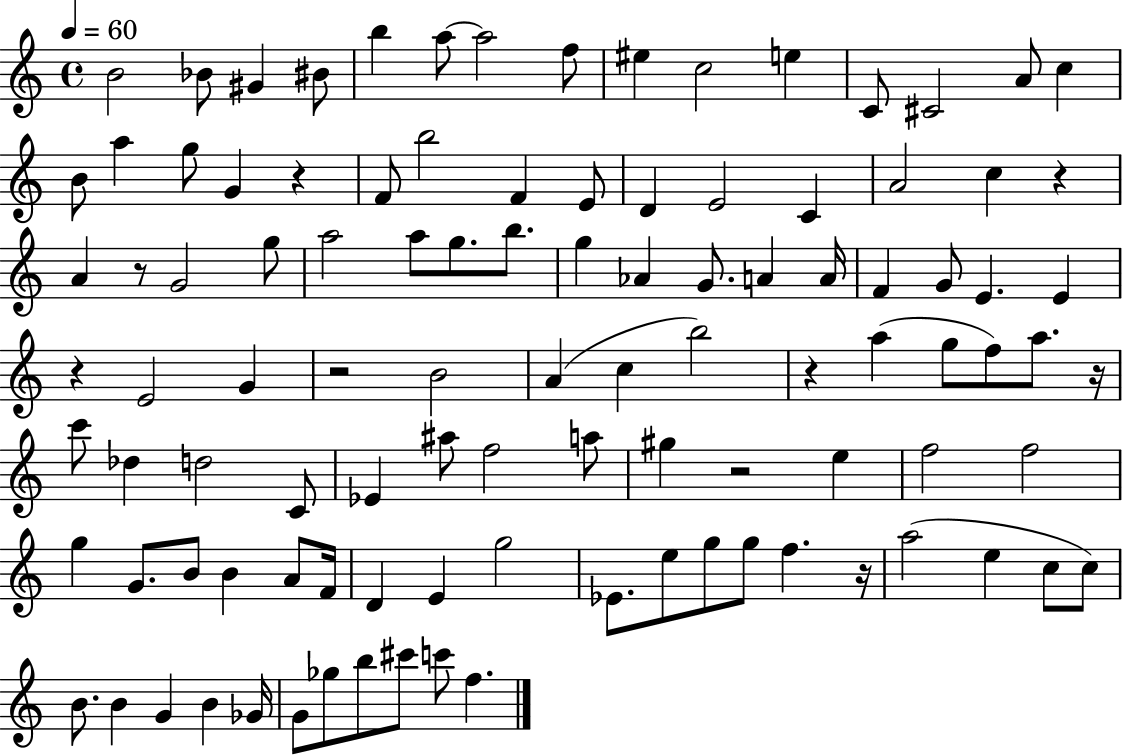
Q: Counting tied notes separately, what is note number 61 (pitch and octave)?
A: F5